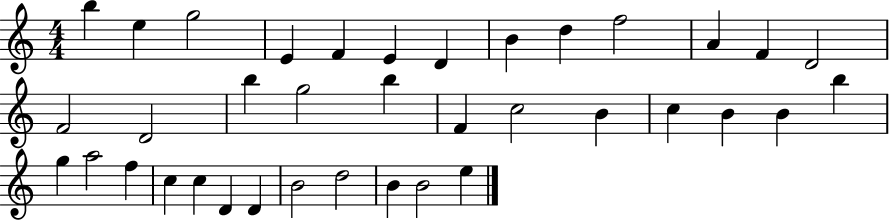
{
  \clef treble
  \numericTimeSignature
  \time 4/4
  \key c \major
  b''4 e''4 g''2 | e'4 f'4 e'4 d'4 | b'4 d''4 f''2 | a'4 f'4 d'2 | \break f'2 d'2 | b''4 g''2 b''4 | f'4 c''2 b'4 | c''4 b'4 b'4 b''4 | \break g''4 a''2 f''4 | c''4 c''4 d'4 d'4 | b'2 d''2 | b'4 b'2 e''4 | \break \bar "|."
}